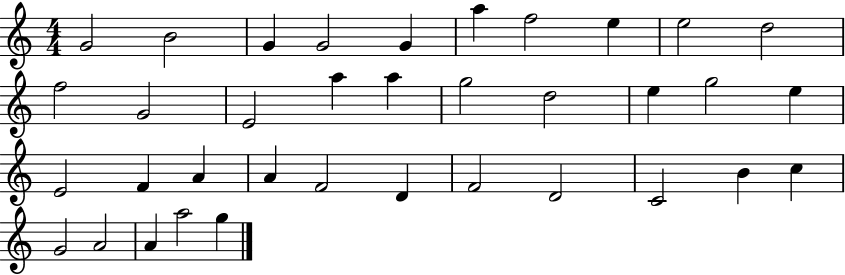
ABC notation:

X:1
T:
M:4/4
L:1/8
K:C
G4 B4 | G2 G4 G2 | a2 f4 e2 | e4 d4 |
f4 G4 | E4 a2 a2 | g4 d4 | e2 g4 e2 |
E4 F2 A2 | A2 F4 D2 | F4 D4 | C4 B2 c2 |
G4 A4 | A2 a4 g2 |]